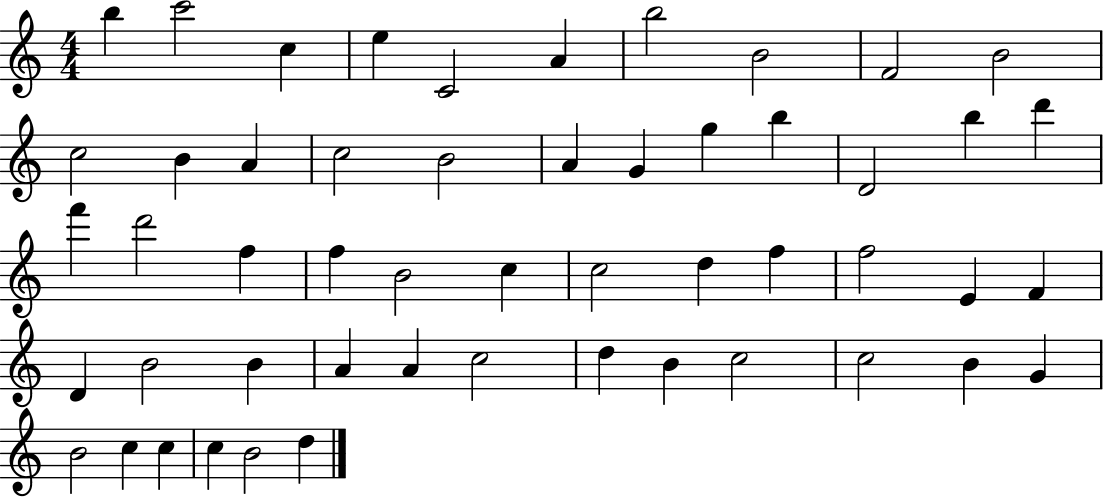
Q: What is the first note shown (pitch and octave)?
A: B5